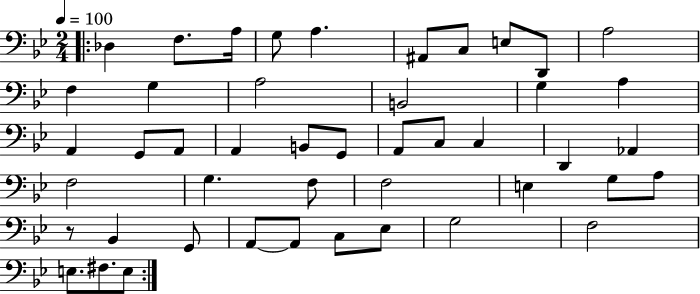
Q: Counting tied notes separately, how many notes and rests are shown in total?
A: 46